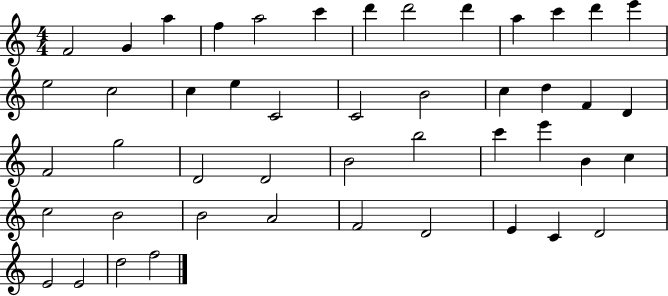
X:1
T:
M:4/4
L:1/8
K:C
F4 G2 a2 | f2 a4 c'2 | d'2 d'4 d'2 | a2 c'2 d'2 e'2 |
e4 c4 | c2 e2 C4 | C4 B4 | c2 d2 F2 D2 |
F4 g4 | D4 D4 | B4 b4 | c'2 e'2 B2 c2 |
c4 B4 | B4 A4 | F4 D4 | E2 C2 D4 |
E4 E4 | d4 f4 |]